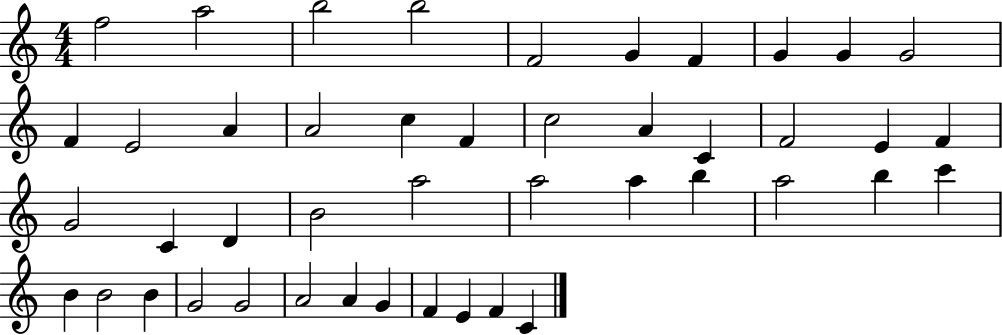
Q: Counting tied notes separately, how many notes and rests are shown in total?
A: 45